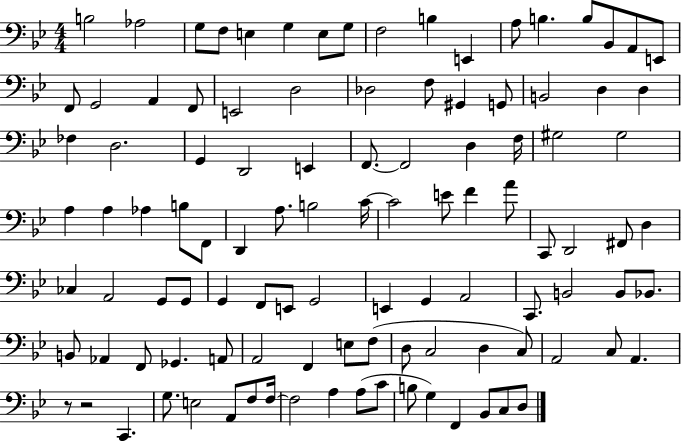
{
  \clef bass
  \numericTimeSignature
  \time 4/4
  \key bes \major
  b2 aes2 | g8 f8 e4 g4 e8 g8 | f2 b4 e,4 | a8 b4. b8 bes,8 a,8 e,8 | \break f,8 g,2 a,4 f,8 | e,2 d2 | des2 f8 gis,4 g,8 | b,2 d4 d4 | \break fes4 d2. | g,4 d,2 e,4 | f,8.~ f,2 d4 f16 | gis2 gis2 | \break a4 a4 aes4 b8 f,8 | d,4 a8. b2 c'16~ | c'2 e'8 f'4 a'8 | c,8 d,2 fis,8 d4 | \break ces4 a,2 g,8 g,8 | g,4 f,8 e,8 g,2 | e,4 g,4 a,2 | c,8. b,2 b,8 bes,8. | \break b,8 aes,4 f,8 ges,4. a,8 | a,2 f,4 e8 f8( | d8 c2 d4 c8) | a,2 c8 a,4. | \break r8 r2 c,4. | g8. e2 a,8 f8 f16~ | f2 a4 a8( c'8 | b8 g4) f,4 bes,8 c8 d8 | \break \bar "|."
}